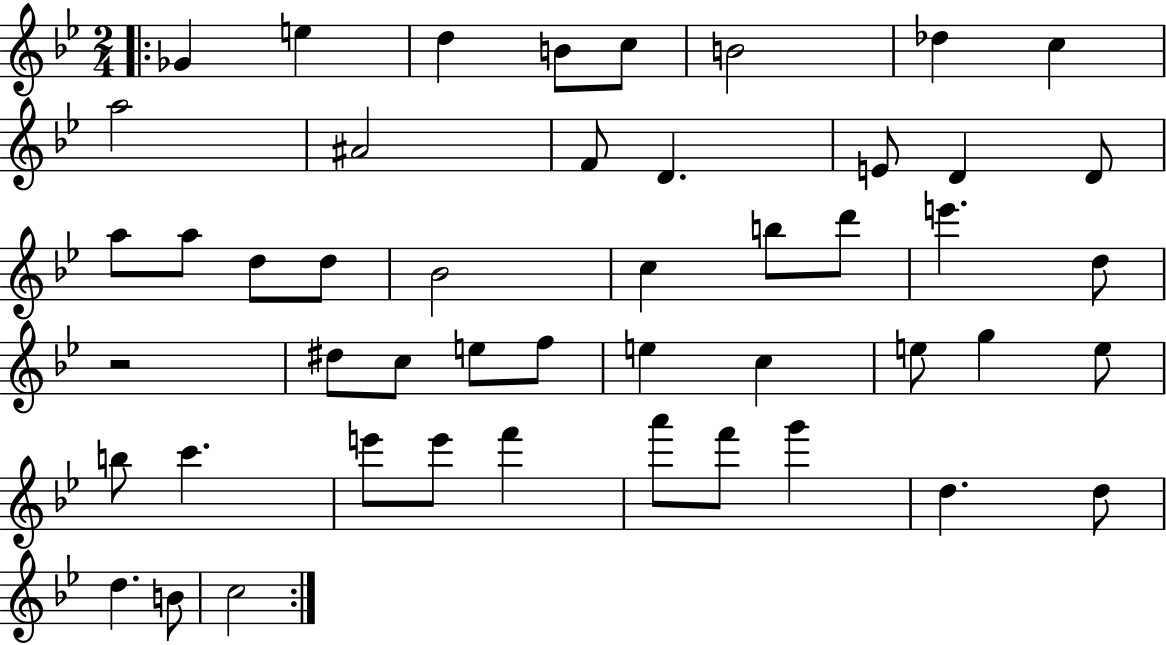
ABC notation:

X:1
T:
M:2/4
L:1/8
K:Bb
|: _G2 =e2 | d2 =B c | =B4 | _d2 c2 |
a4 | ^A4 | F D3 | =E D2 D |
a a d d | B4 | c2 =b d' | =e'3 d |
z4 | ^d c =e f | =e2 c2 | =e g2 =e |
=b c'3 | =e' =e' f'2 | a' f' g'2 | d3 d |
d3 =B | c4 :|